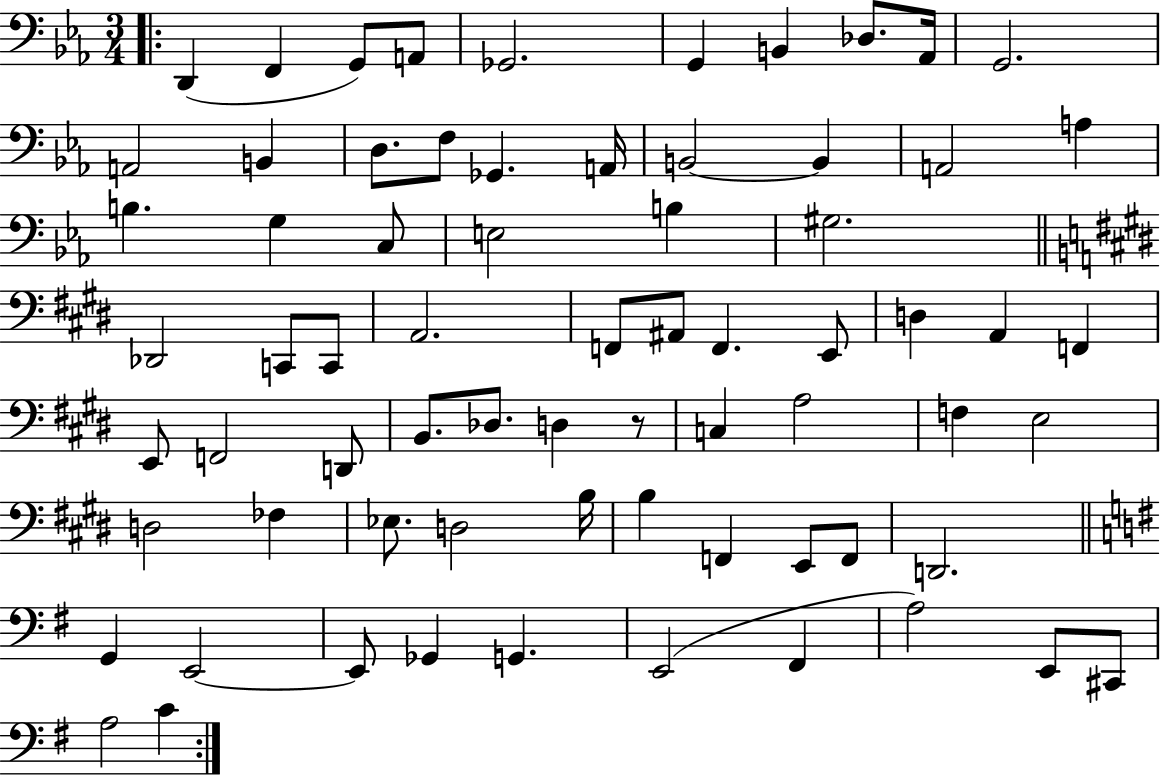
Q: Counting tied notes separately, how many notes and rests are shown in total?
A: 70